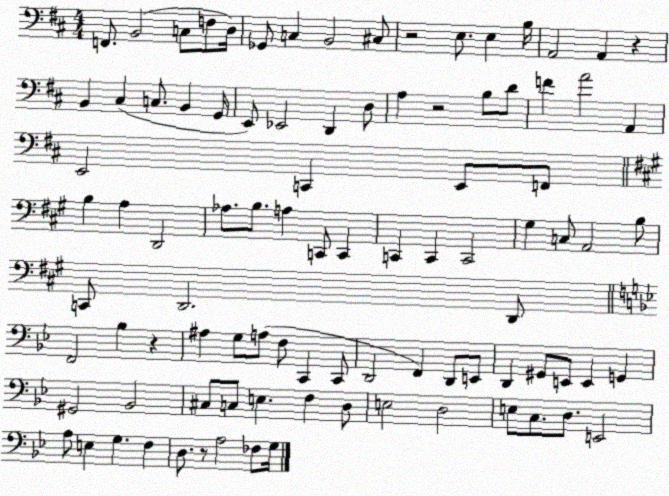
X:1
T:
M:4/4
L:1/8
K:D clef=bass
=F,,3/2 (B,,4 =C, =F, D,/2) | _G,, =C,2 B,,4 ^C, | z4 E,3/2 E,2 B,/2 | A,,4 A,,2 z2 |
B,,2 (C,2 =C,3/2 B,,2 G,,/2 | E,,) _E,,4 D,,2 D, | A,2 z4 B, D | =F2 A4 A,,2 |
E,,4 =C,,2 E,, =F,, ||
K:A clef=bass
B,2 A,2 D,,4 | _A,3/2 B,3/2 =A,2 =C,, =C,,2 | =C,,2 =C,,2 =C,,4 | G,2 =C, A,,4 B, |
=C,, D,,6 D,, ||
K:Bb clef=bass
F,,4 B,2 z2 | ^A,2 G, (=A, F, C,,2 C,, | D,,4 F,,2) D,, =E,, | D,,2 ^G,, =E,, =E,,2 =G,,2 |
^G,,4 B,,4 | ^C, =C, =E,3 F,2 D, | =E,4 D,4 | =E, C,3/2 D,3/2 =E,,4 |
A, =E,2 G,3 F,2 | D,3/2 z A,4 _F, G,/2 |]